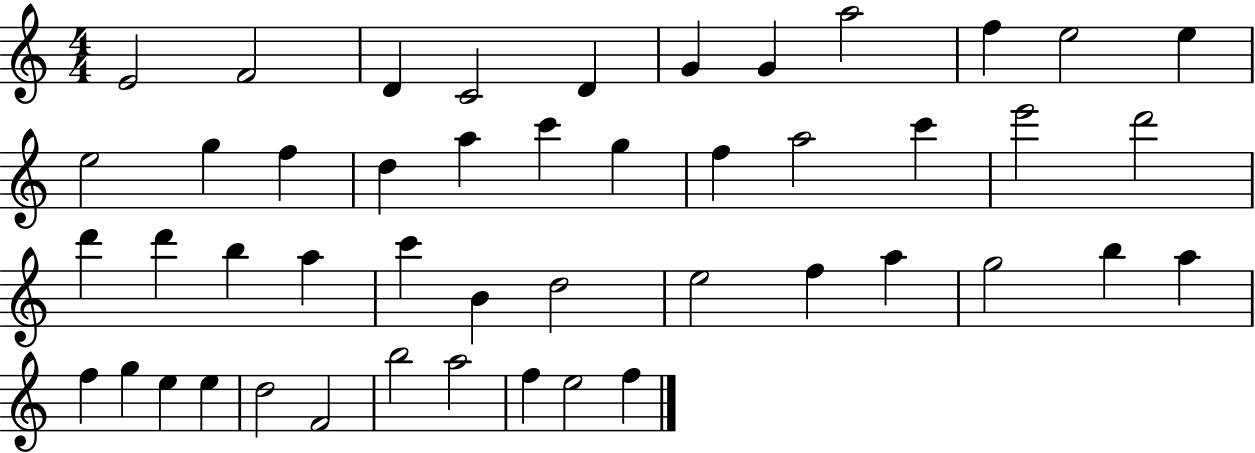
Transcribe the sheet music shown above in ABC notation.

X:1
T:
M:4/4
L:1/8
K:C
E4 F4 | D2 C4 D2 | G2 G2 a4 | f2 e4 e2 |
e4 g2 f2 | d2 a2 c'2 g2 | f2 a4 c'2 | e'4 d'4 |
d'2 d'2 b2 a2 | c'2 B2 d4 | e4 f2 a2 | g4 b2 a2 |
f2 g2 e2 e2 | d4 F4 | b4 a4 | f2 e4 f2 |]